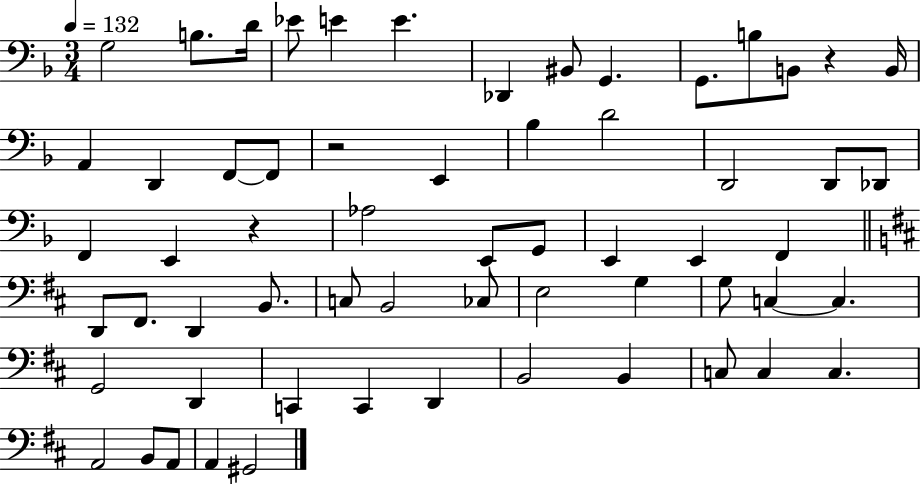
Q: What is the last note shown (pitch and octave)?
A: G#2